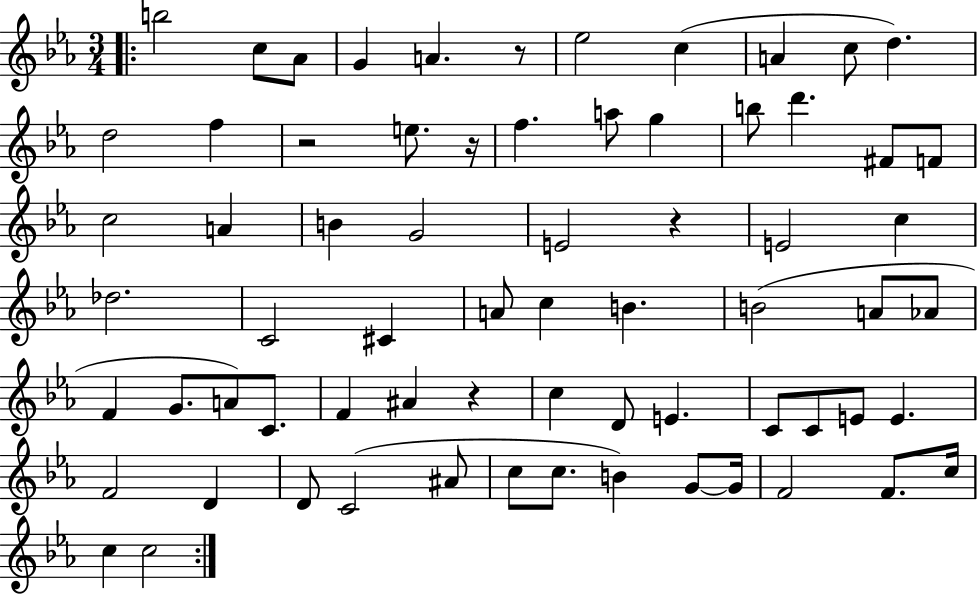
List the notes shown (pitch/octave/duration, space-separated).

B5/h C5/e Ab4/e G4/q A4/q. R/e Eb5/h C5/q A4/q C5/e D5/q. D5/h F5/q R/h E5/e. R/s F5/q. A5/e G5/q B5/e D6/q. F#4/e F4/e C5/h A4/q B4/q G4/h E4/h R/q E4/h C5/q Db5/h. C4/h C#4/q A4/e C5/q B4/q. B4/h A4/e Ab4/e F4/q G4/e. A4/e C4/e. F4/q A#4/q R/q C5/q D4/e E4/q. C4/e C4/e E4/e E4/q. F4/h D4/q D4/e C4/h A#4/e C5/e C5/e. B4/q G4/e G4/s F4/h F4/e. C5/s C5/q C5/h